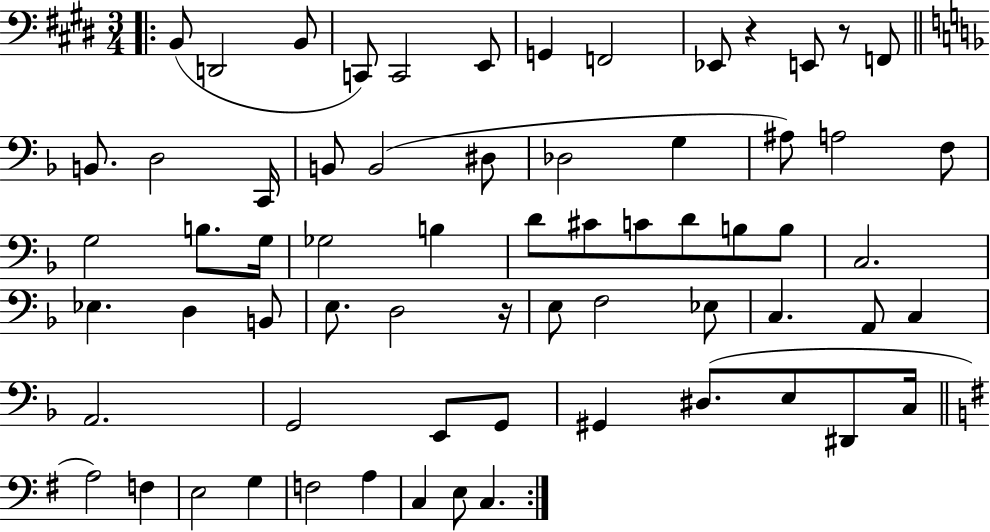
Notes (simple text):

B2/e D2/h B2/e C2/e C2/h E2/e G2/q F2/h Eb2/e R/q E2/e R/e F2/e B2/e. D3/h C2/s B2/e B2/h D#3/e Db3/h G3/q A#3/e A3/h F3/e G3/h B3/e. G3/s Gb3/h B3/q D4/e C#4/e C4/e D4/e B3/e B3/e C3/h. Eb3/q. D3/q B2/e E3/e. D3/h R/s E3/e F3/h Eb3/e C3/q. A2/e C3/q A2/h. G2/h E2/e G2/e G#2/q D#3/e. E3/e D#2/e C3/s A3/h F3/q E3/h G3/q F3/h A3/q C3/q E3/e C3/q.